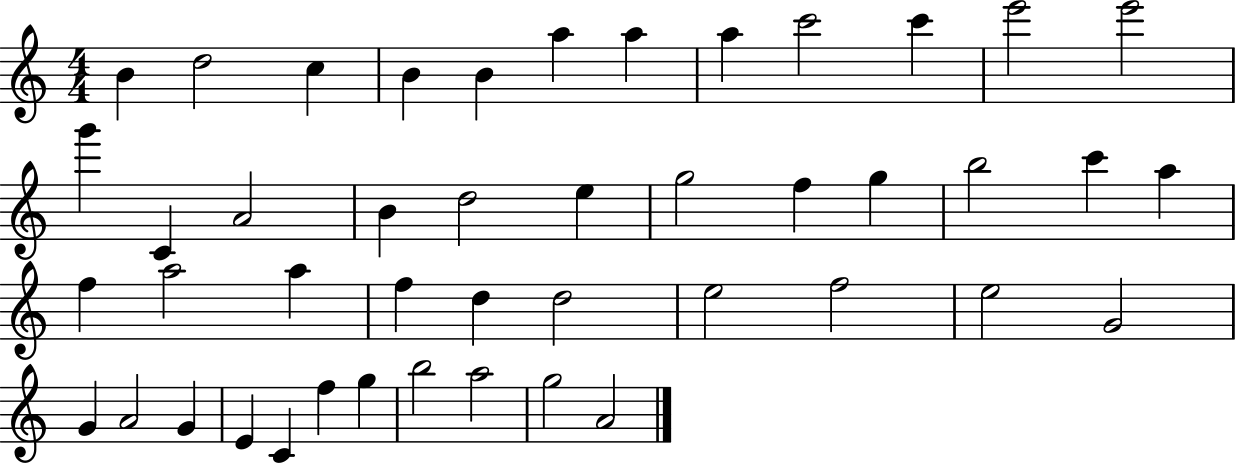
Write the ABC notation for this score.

X:1
T:
M:4/4
L:1/8
K:C
B2 d4 c2 | B2 B2 a2 a2 | a2 c'4 c'2 | e'4 e'4 |
g'2 C2 A4 | B2 d4 e2 | g4 f2 g2 | b4 c'2 a2 |
f2 a4 a2 | f2 d2 d4 | e4 f4 | e4 G4 |
G2 A4 G2 | E2 C2 f2 g2 | b4 a4 | g4 A4 |]